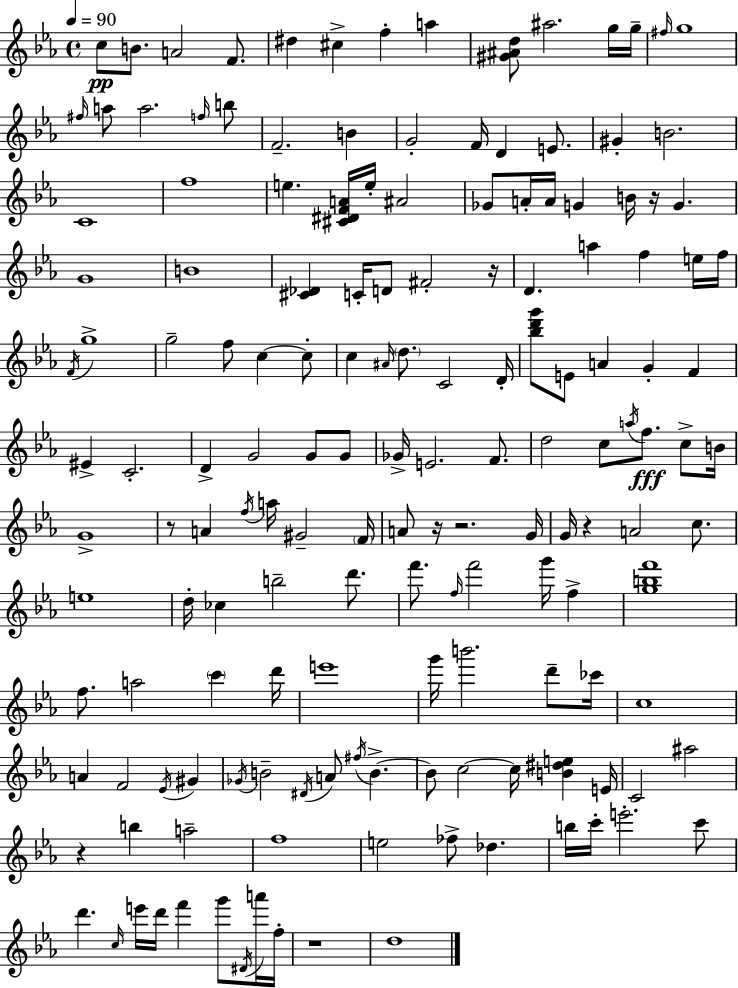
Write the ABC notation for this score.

X:1
T:
M:C
L:1/8
Q:1/4=90
K:Eb
!pp!c =B3/2 =A4 F3/2 | ^d2 !accent!^c2 .f2 =a2 | [^G^Ad] ^a6 =g/2 !tenuto!=g/2 | {^f/2} g8 |
{^f/2} =a =a6 {=f/2} =b | !tenuto!F6 =B2 | .G4 F/2 D2 =E3/2 | .^G2 =B6 |
C8 | f8 | =e3 [^C^DF=A]/2 .=e/2 ^A4 | _G .=A/2 =A/2 =G2 =B/2 z/2 =G3 |
G8 | =B8 | [^C_D]2 .=C/2 =D .^F4 z/2 | D3 =a2 f2 =e/2 f/2 |
{/F/2} !accent!g8 | !tenuto!g4 f c2- .c | c2 {^A/2} d3/2 C4 .D/2 | [bd'g'] =E =A2 .G2 F2 |
!accent!^E2 .C6 | !accent!D2 G4 G G | !accent!_G/2 =E6 F3/2 | d4 c {/=a/2} !fff!f3/2 !accent!c =B/2 |
!accent!G8 | z =A2 {/f/2} =a/2 !tenuto!^G4 F/2 | =A z/2 z6 G/2 | G/2 z2 =A4 c3/2 |
=e8 | .d/2 _c2 !tenuto!=b4 d'3/2 | f'3/2 {f/2} f'4 g'/2 !accent!f2 | [g=bf']8 |
f3/2 =a4 c'2 d'/2 | =e'8 | g'/2 =b'6 !tenuto!d' _c'/2 | c8 |
=A2 F4 {/E/2} ^G2 | {/_G/2} !tenuto!=B4 {/^D/2} =A {/^f/2} !accent!=B3- | =B c4- c/2 [=B^d=e]2 =E/2 | C4 ^a4 |
z2 =b2 !tenuto!=a4 | f8 | =e4 !accent!_f _d3 | =b/2 .c'/2 .=e'6 c' |
d'3 {c/2} =e'/2 d'/2 f'2 g' {/^D/2} =a'/2 .f/2 | z8 | d8 |]